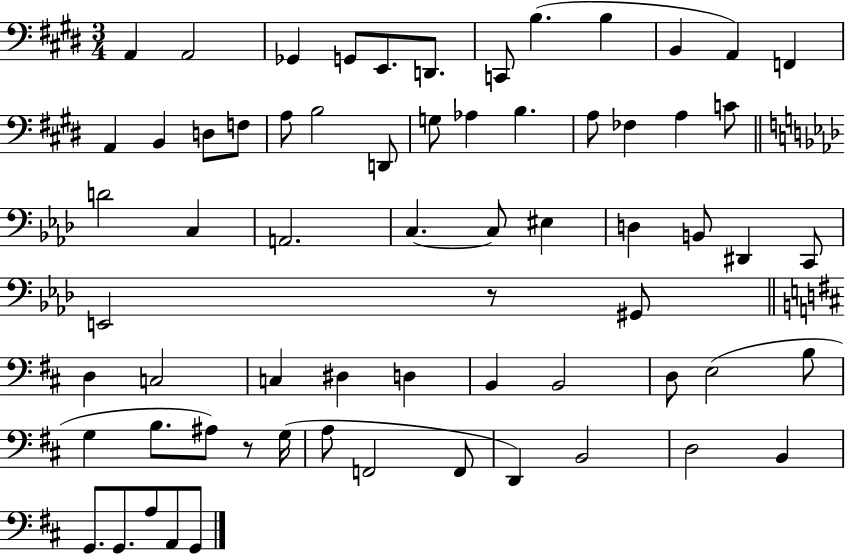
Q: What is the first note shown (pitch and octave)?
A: A2